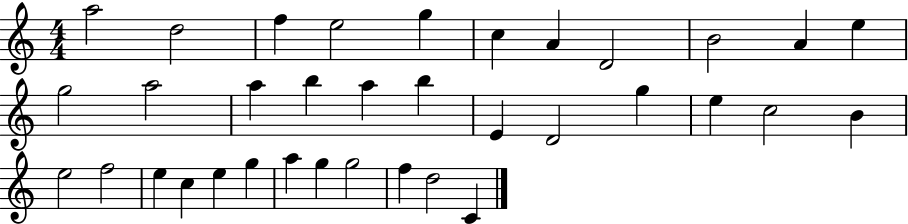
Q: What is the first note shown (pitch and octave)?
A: A5